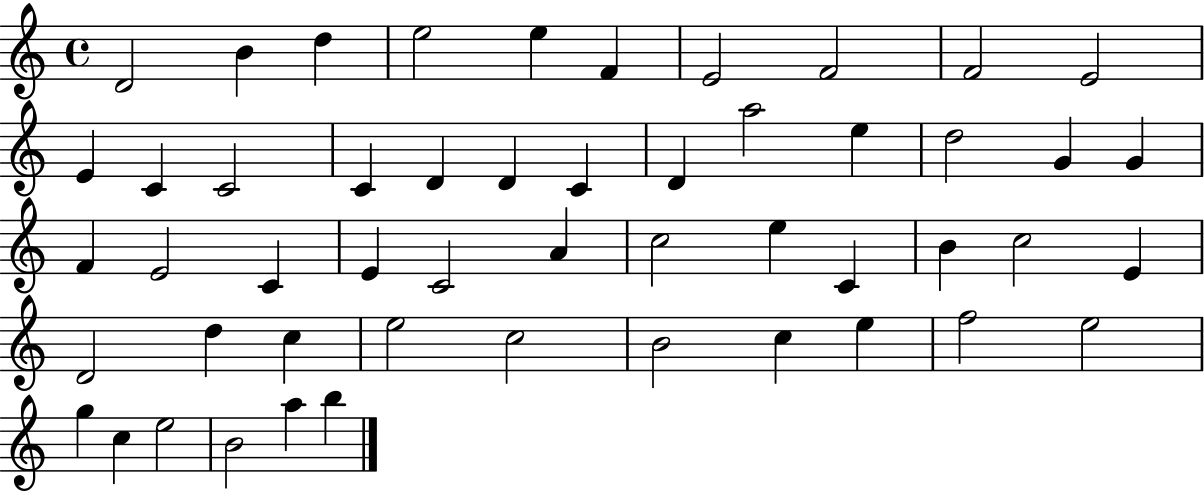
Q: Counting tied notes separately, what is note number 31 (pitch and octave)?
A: E5